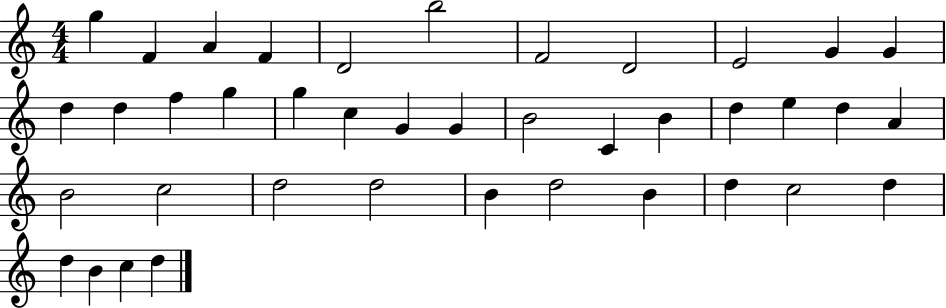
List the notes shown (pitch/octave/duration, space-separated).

G5/q F4/q A4/q F4/q D4/h B5/h F4/h D4/h E4/h G4/q G4/q D5/q D5/q F5/q G5/q G5/q C5/q G4/q G4/q B4/h C4/q B4/q D5/q E5/q D5/q A4/q B4/h C5/h D5/h D5/h B4/q D5/h B4/q D5/q C5/h D5/q D5/q B4/q C5/q D5/q